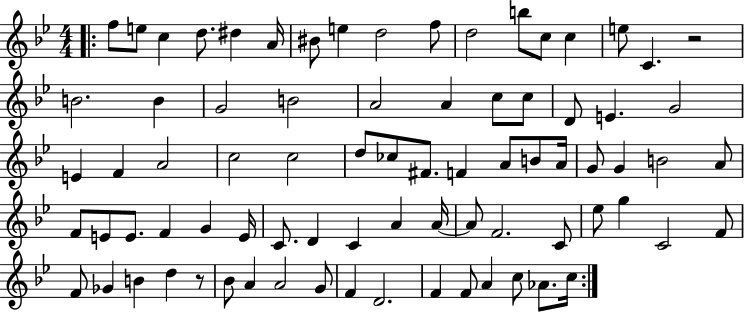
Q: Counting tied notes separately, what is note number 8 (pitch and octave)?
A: E5